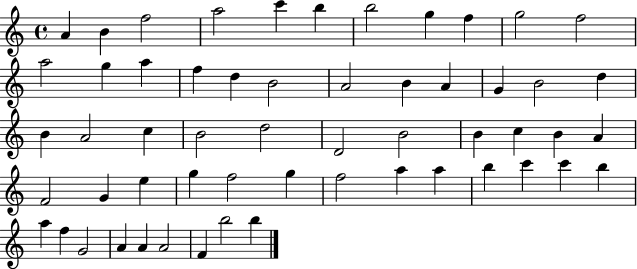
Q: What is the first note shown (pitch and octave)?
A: A4